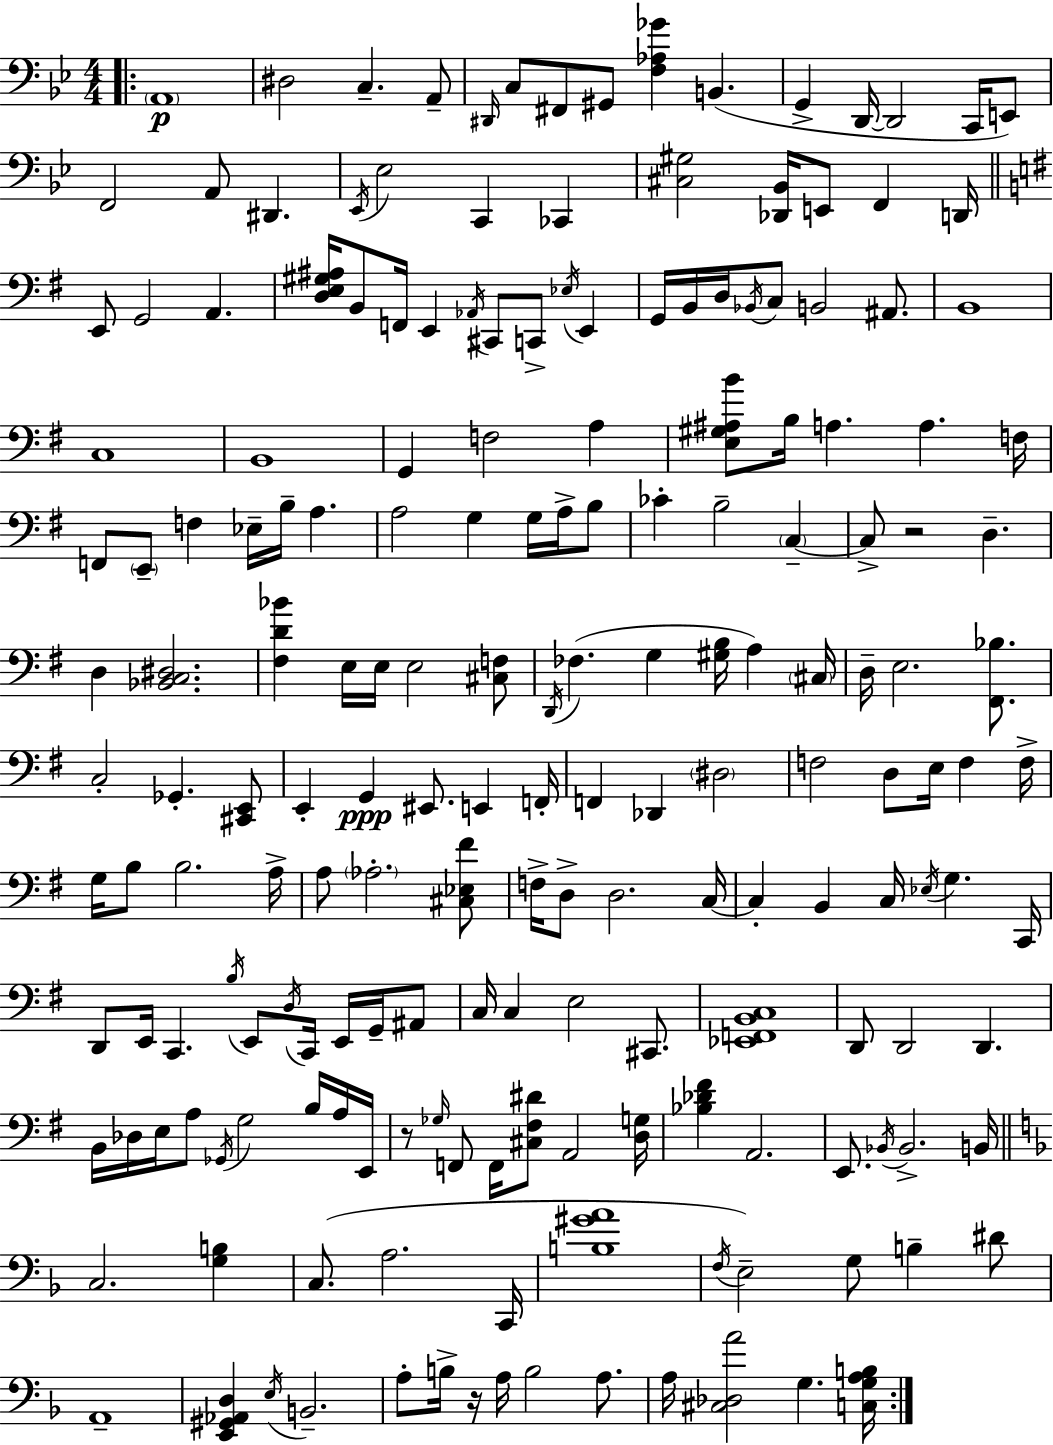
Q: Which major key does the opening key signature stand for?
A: Bb major